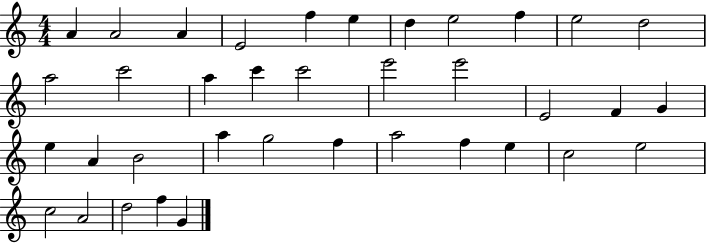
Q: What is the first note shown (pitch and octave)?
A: A4